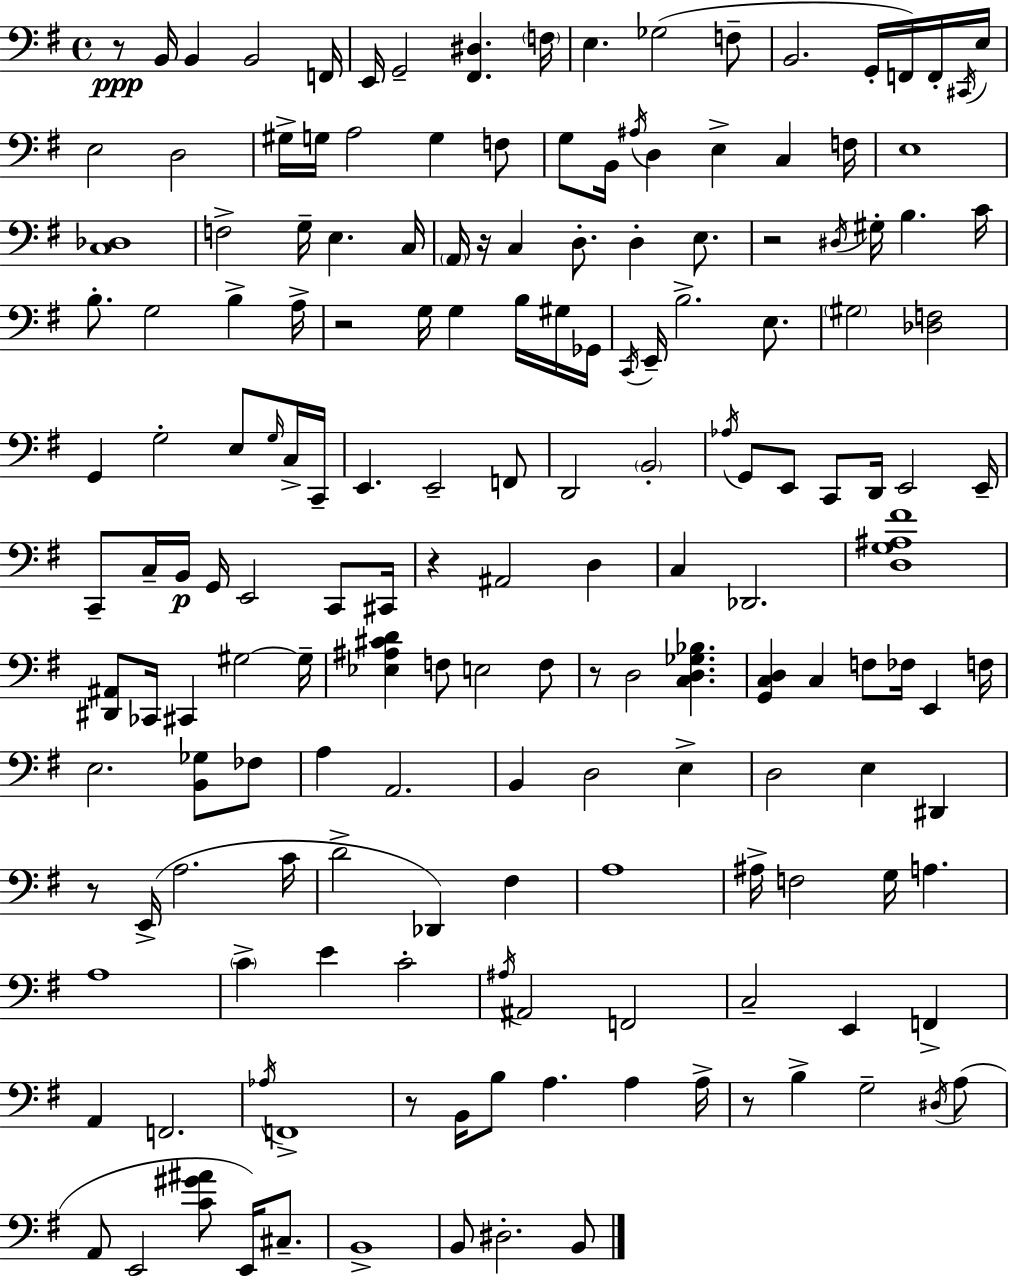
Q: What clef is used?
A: bass